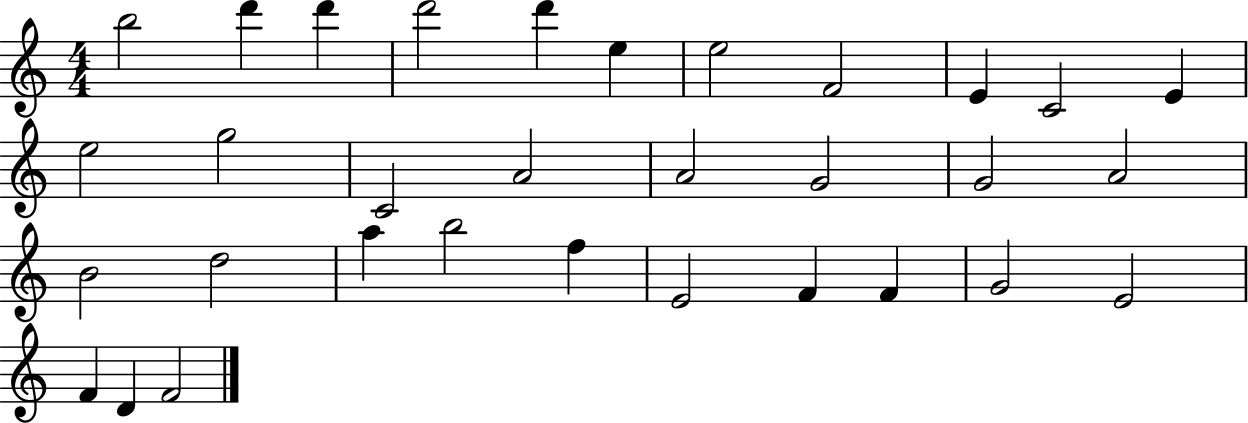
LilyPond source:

{
  \clef treble
  \numericTimeSignature
  \time 4/4
  \key c \major
  b''2 d'''4 d'''4 | d'''2 d'''4 e''4 | e''2 f'2 | e'4 c'2 e'4 | \break e''2 g''2 | c'2 a'2 | a'2 g'2 | g'2 a'2 | \break b'2 d''2 | a''4 b''2 f''4 | e'2 f'4 f'4 | g'2 e'2 | \break f'4 d'4 f'2 | \bar "|."
}